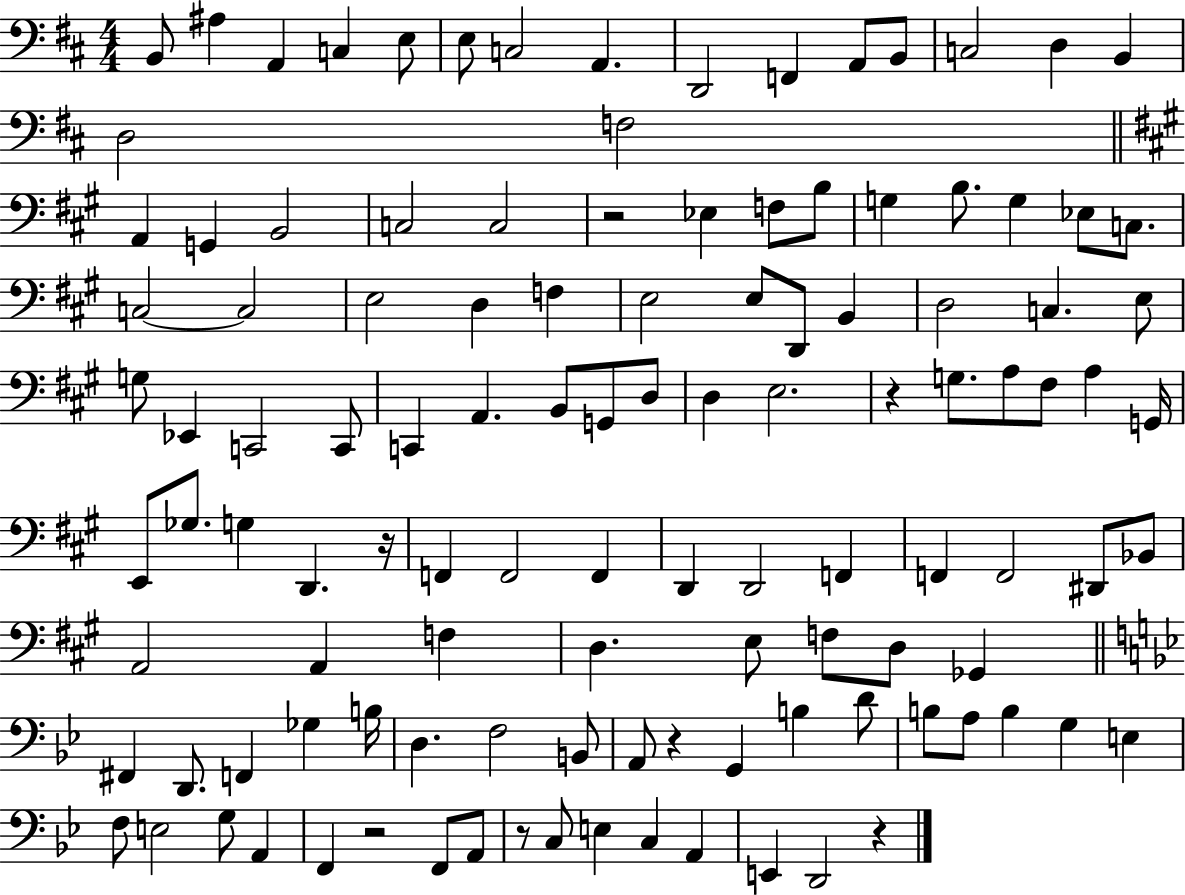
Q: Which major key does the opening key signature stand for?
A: D major